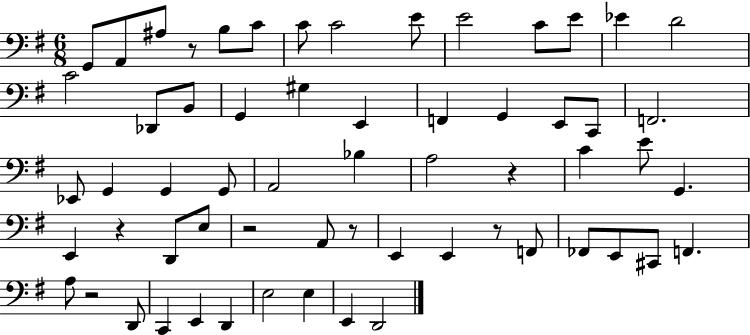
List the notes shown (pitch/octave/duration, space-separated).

G2/e A2/e A#3/e R/e B3/e C4/e C4/e C4/h E4/e E4/h C4/e E4/e Eb4/q D4/h C4/h Db2/e B2/e G2/q G#3/q E2/q F2/q G2/q E2/e C2/e F2/h. Eb2/e G2/q G2/q G2/e A2/h Bb3/q A3/h R/q C4/q E4/e G2/q. E2/q R/q D2/e E3/e R/h A2/e R/e E2/q E2/q R/e F2/e Fb2/e E2/e C#2/e F2/q. A3/e R/h D2/e C2/q E2/q D2/q E3/h E3/q E2/q D2/h